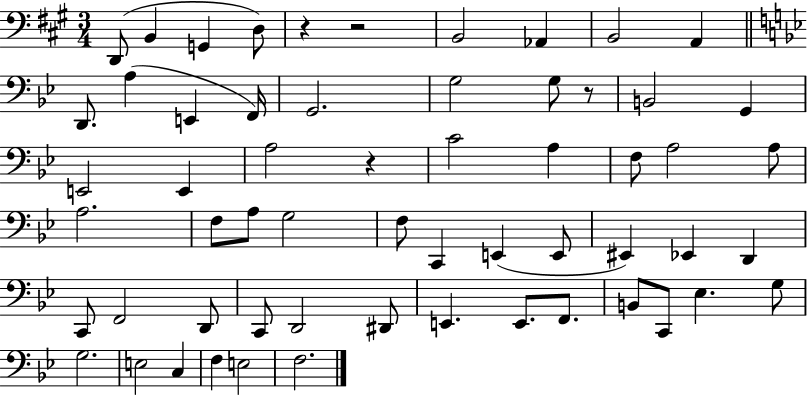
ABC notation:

X:1
T:
M:3/4
L:1/8
K:A clef=bass
(D,, B,,2 =G,,2 D,) | z2 z4 | B,,4 _A,,2 | B,,4 A,,2 ||
K:Bb clef=bass
D,,3/2 (A,2 =E,,2 F,,/2) | G,,6 | G,4 G, z | =B,,4 G,,2 |
=E,,4 =E,,2 | A,4 z2 | C4 A,2 | F, A,4 A, |
A,6 | F, A, G,4 | F, C,,2 (=E,,2 =E,, | ^E,,2) _E,,2 D,,2 |
C,, F,,4 D,, | C,, D,,4 ^D,, | =E,,3 =E,,3/2 F,,3/2 | =B,, C,, E,3 G, |
G,6 | =E,4 C,2 | F,2 =E,4 | F,6 |]